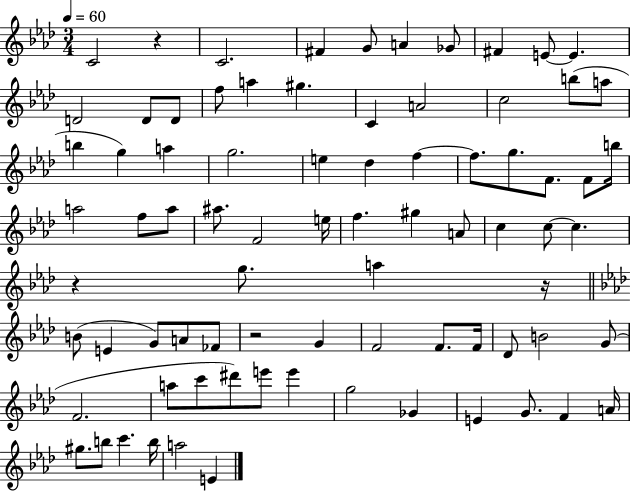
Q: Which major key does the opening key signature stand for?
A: Ab major